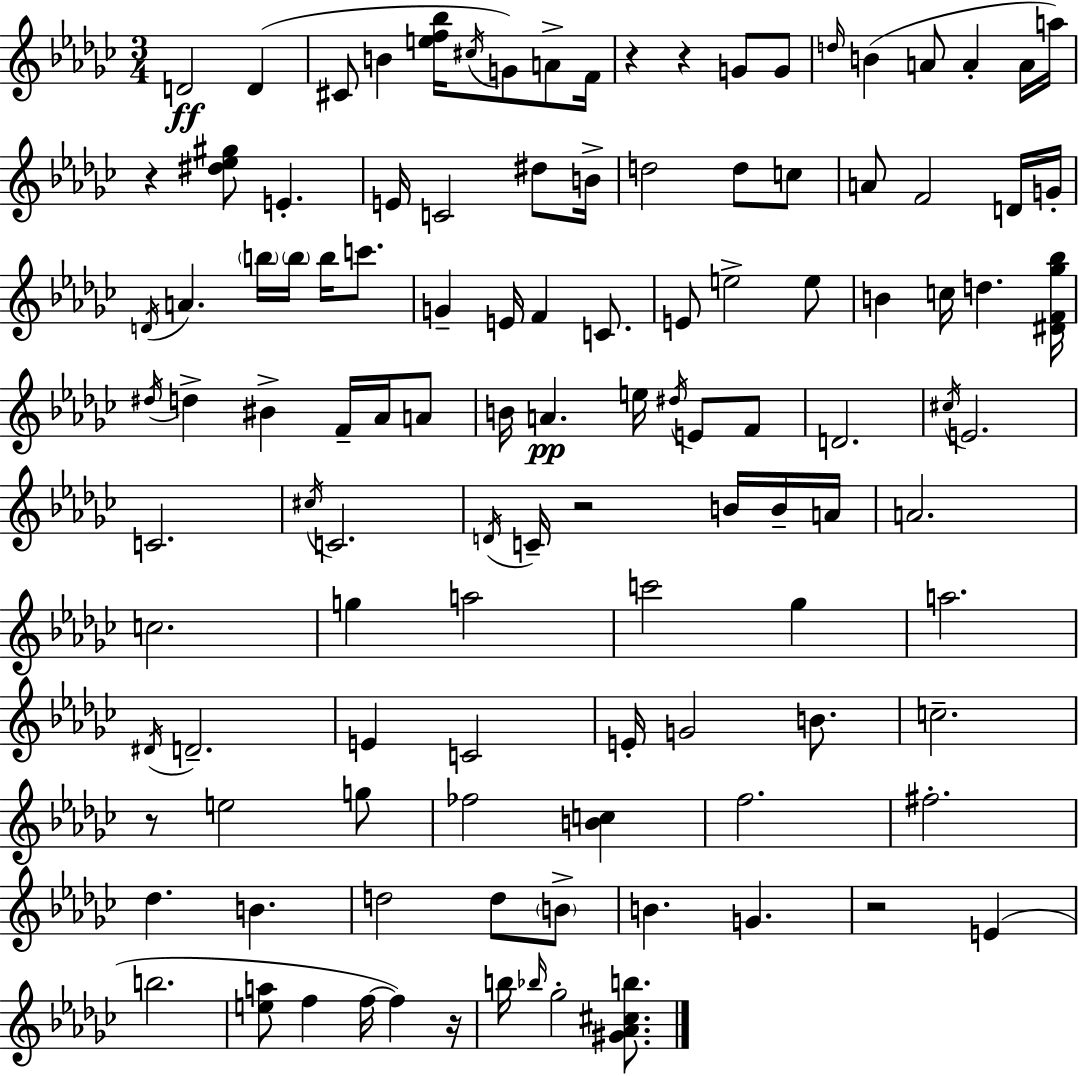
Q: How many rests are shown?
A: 7